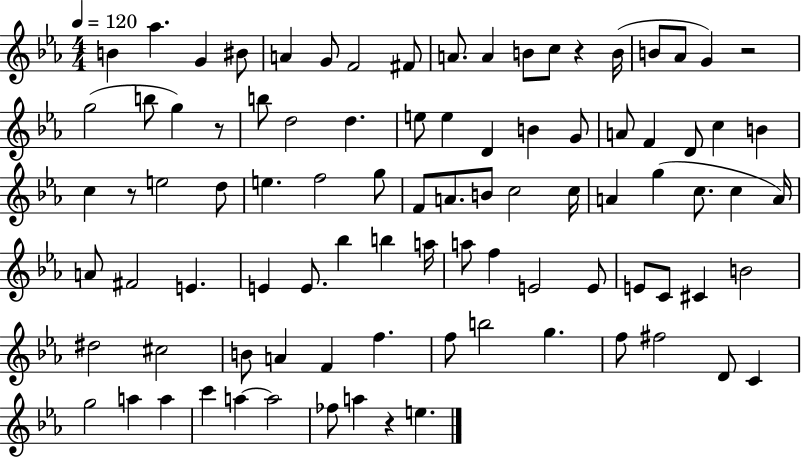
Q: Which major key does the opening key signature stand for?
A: Eb major